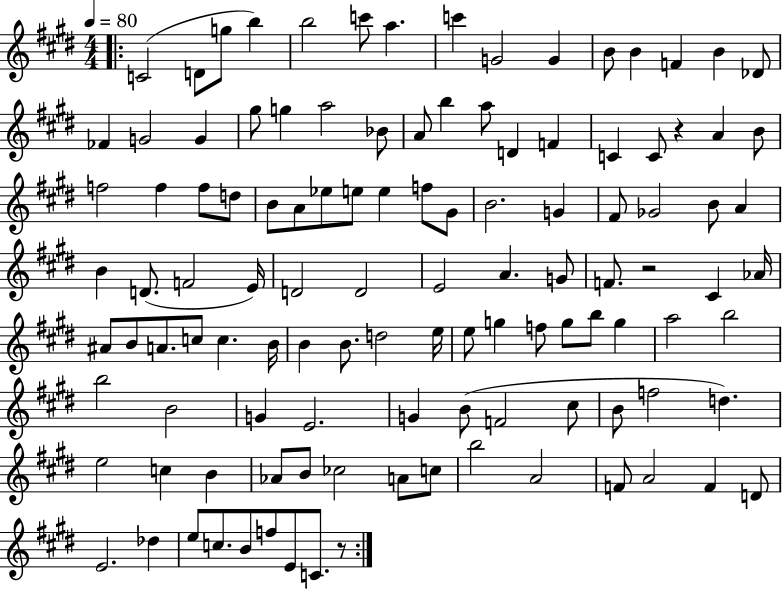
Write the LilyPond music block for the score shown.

{
  \clef treble
  \numericTimeSignature
  \time 4/4
  \key e \major
  \tempo 4 = 80
  \repeat volta 2 { \bar ".|:" c'2( d'8 g''8 b''4) | b''2 c'''8 a''4. | c'''4 g'2 g'4 | b'8 b'4 f'4 b'4 des'8 | \break fes'4 g'2 g'4 | gis''8 g''4 a''2 bes'8 | a'8 b''4 a''8 d'4 f'4 | c'4 c'8 r4 a'4 b'8 | \break f''2 f''4 f''8 d''8 | b'8 a'8 ees''8 e''8 e''4 f''8 gis'8 | b'2. g'4 | fis'8 ges'2 b'8 a'4 | \break b'4 d'8.( f'2 e'16) | d'2 d'2 | e'2 a'4. g'8 | f'8. r2 cis'4 aes'16 | \break ais'8 b'8 a'8. c''8 c''4. b'16 | b'4 b'8. d''2 e''16 | e''8 g''4 f''8 g''8 b''8 g''4 | a''2 b''2 | \break b''2 b'2 | g'4 e'2. | g'4 b'8( f'2 cis''8 | b'8 f''2 d''4.) | \break e''2 c''4 b'4 | aes'8 b'8 ces''2 a'8 c''8 | b''2 a'2 | f'8 a'2 f'4 d'8 | \break e'2. des''4 | e''8 c''8. b'8 f''8 e'8 c'8. r8 | }
}